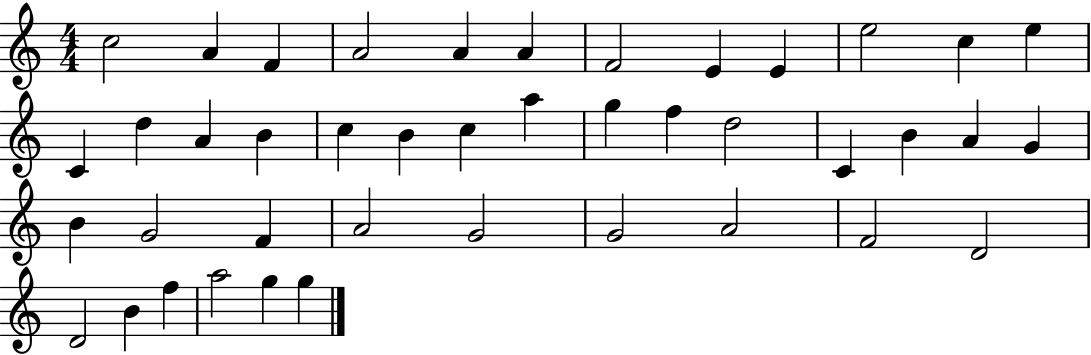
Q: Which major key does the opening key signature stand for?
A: C major